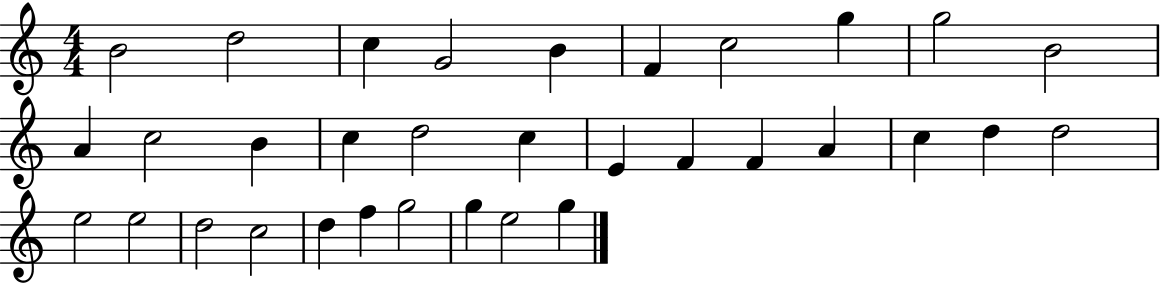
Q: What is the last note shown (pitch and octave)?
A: G5